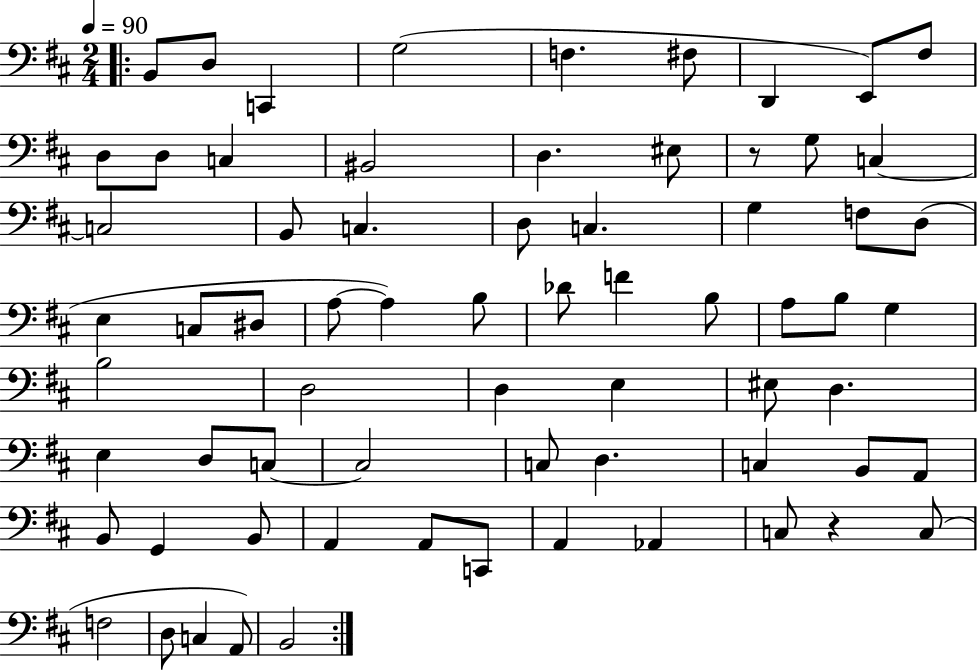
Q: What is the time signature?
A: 2/4